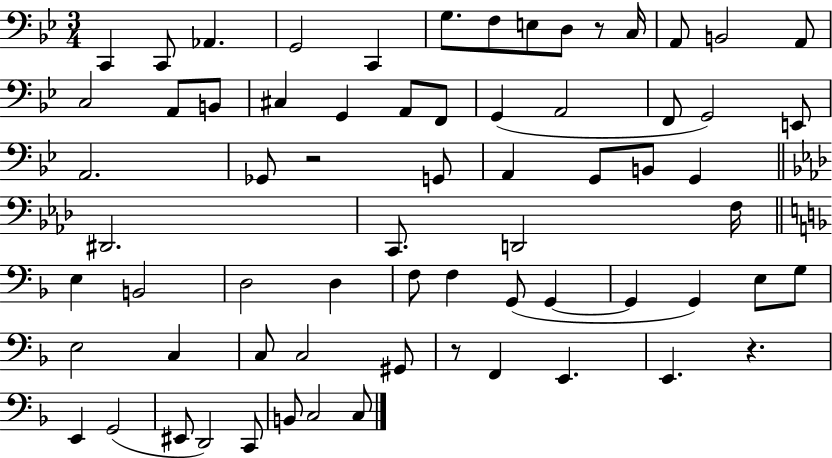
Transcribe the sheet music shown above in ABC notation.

X:1
T:
M:3/4
L:1/8
K:Bb clef=bass
C,,2 C,, _A,,3 | G,,4 C,,2 | G,3/2 F, =E, D, z C,/2 | A,, =B,,4 A,, |
C,4 A,, =B,, | ^C,2 G,,2 A,, F,, | (G,,2 A,,4 | F,, G,,4) =E,, |
A,,6 | _G,, z4 =G,, | A,,2 G,, =B,, G,,2 ||
K:Ab clef=bass
^D,,6 | C,,3/2 =D,,4 F,/2 ||
K:F clef=bass
E,2 =B,,4 | D,4 D,2 | F, F,2 (G,, G,,2- | G,,2 G,,2) E, G, |
E,4 C,2 | C, C,4 ^G,, | z F,,2 E,,3 | E,,3 z3 |
E,,2 (G,,4 | ^E,, D,,4) C,, | =B,, C,4 C, |]